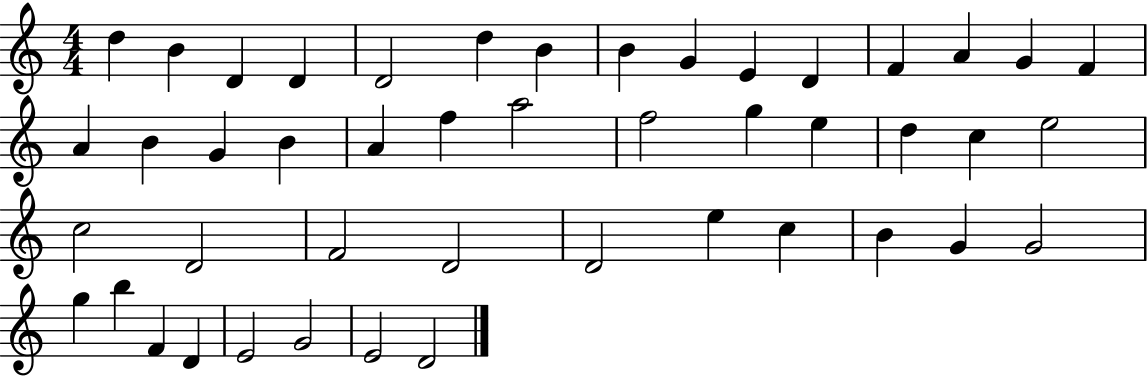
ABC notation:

X:1
T:
M:4/4
L:1/8
K:C
d2 B2 D2 D2 | D4 d2 B2 | B2 G2 E2 D2 | F2 A2 G2 F2 |
A2 B2 G2 B2 | A2 f2 a4 | f4 g2 e2 | d2 c2 e4 |
c4 D4 | F4 D4 | D4 e2 c2 | B2 G2 G4 |
g2 b2 F2 D2 | E4 G4 | E4 D4 |]